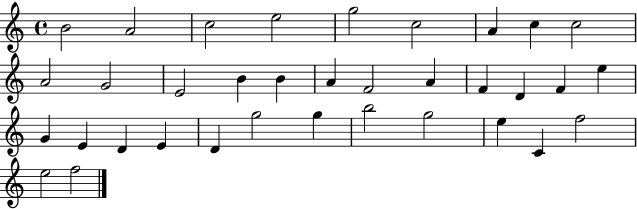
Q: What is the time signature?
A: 4/4